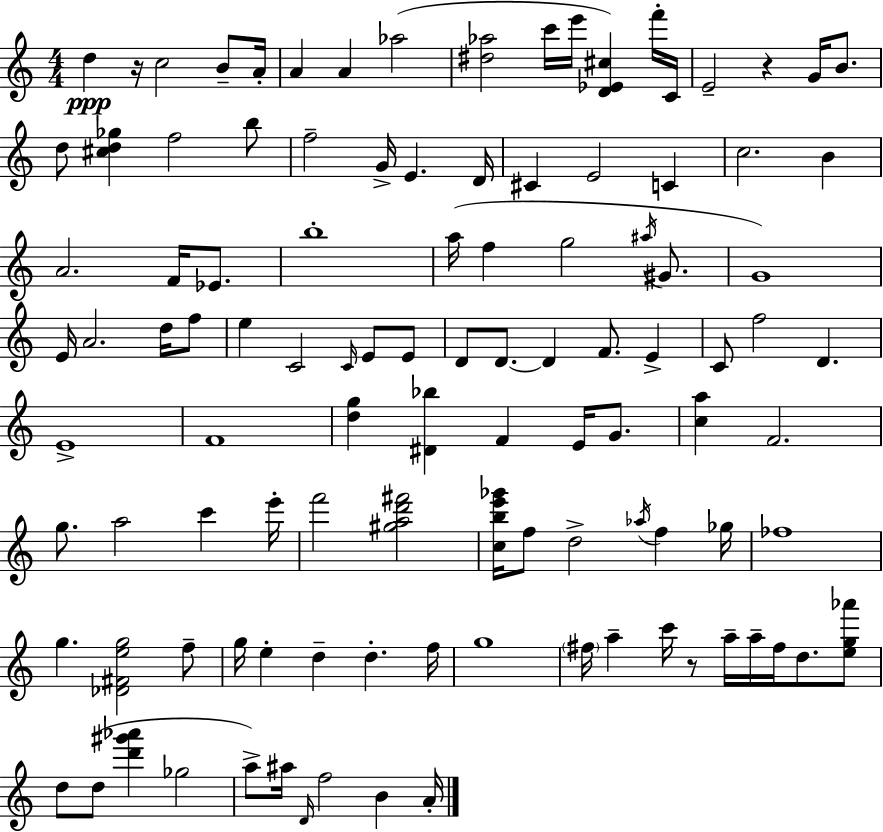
X:1
T:
M:4/4
L:1/8
K:C
!ppp!d2 z/2 c4 !tenuto!B .A/2 | A2 A2 (_a4 | [^d_a]4 c'/2 e'/2 [=D_E^c]2) .f'/2 =C/2 | !tenuto!E4 z2 G/2 B3/2 |
d [^cd_g]2 f4 b | !tenuto!f4 !accent!G/2 E3 D/2 | ^C2 E4 =C2 | c6 B2 |
A6 F/2 _E3/2 | .b8 | (a/2 f2 g4 {/^a/2} ^G3/2 | G8) |
E/2 A6 d/2 f | e2 C4 {C/2} E E | D D3/2- D2 F3/2 !accent!E2 | C f4 D3 |
!accent!E8 | F8 | [dg]2 [^D_b]2 F2 E/2 G3/2 | [ca]2 F6 |
g3/2 a4 c'2 .e'/2 | f'4 [^gad'^f']4 | [cbe'_g']/2 f !accent!d4 {/_a/2} f2 _g/2 | _f8 |
g3 [_D^Feg]4 !tenuto!=f | g/2 .e2 !tenuto!d2 .d3 f/2 | g8 | ^f/2 !tenuto!a2 c'/2 z !tenuto!a/2 !tenuto!a/2 ^f/2 d3/2 [eg_a'] |
d (d [d'^g'_a']2 _g4 | !accent!a) ^a/2 {D/2} f4 B2 .=A/2 |]